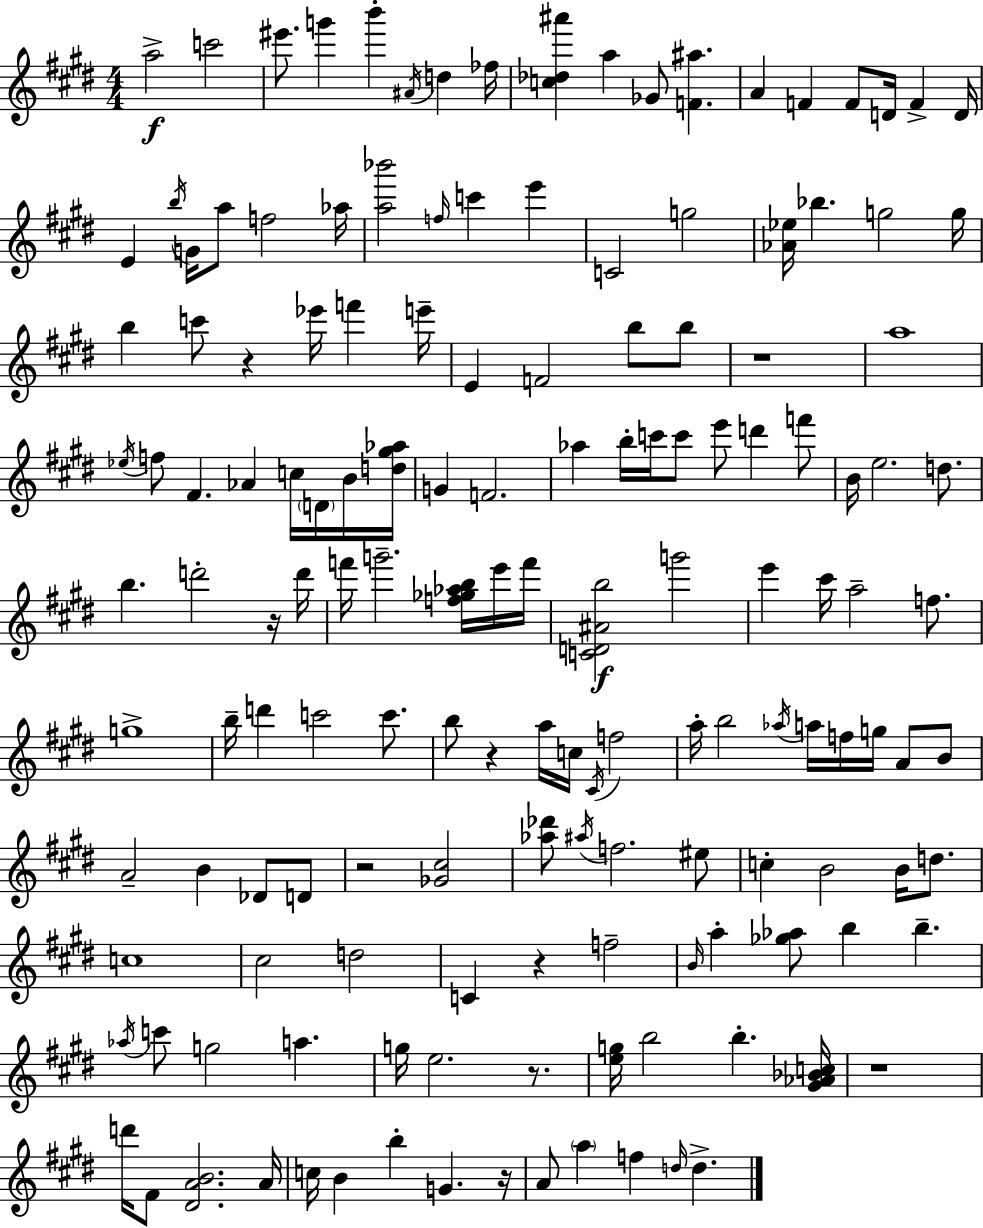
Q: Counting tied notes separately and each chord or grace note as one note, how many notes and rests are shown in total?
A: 151